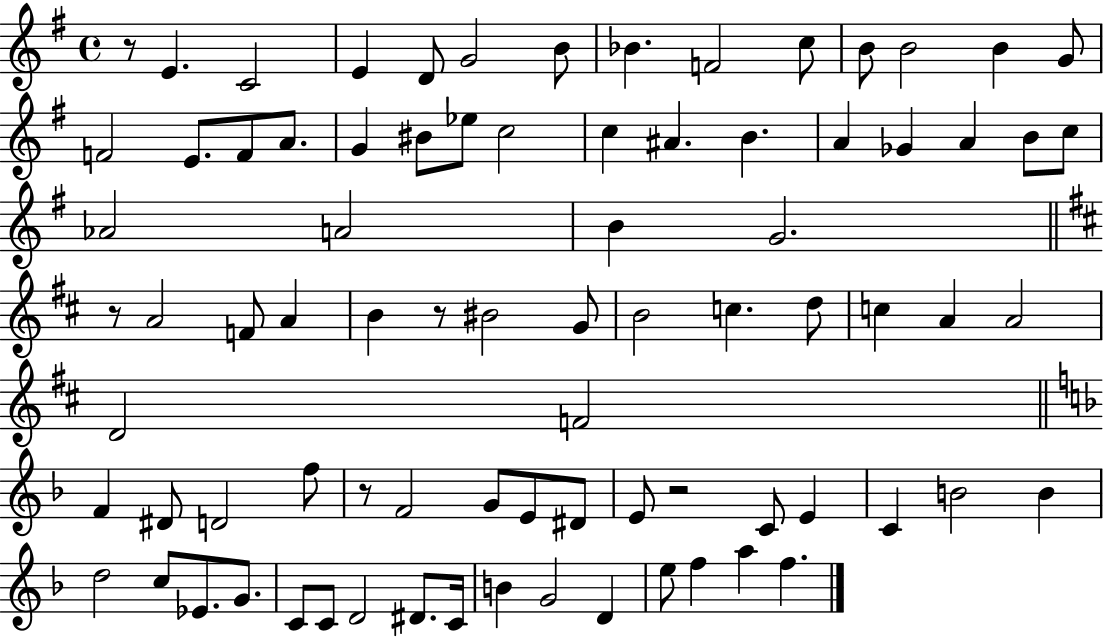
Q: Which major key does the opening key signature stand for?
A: G major